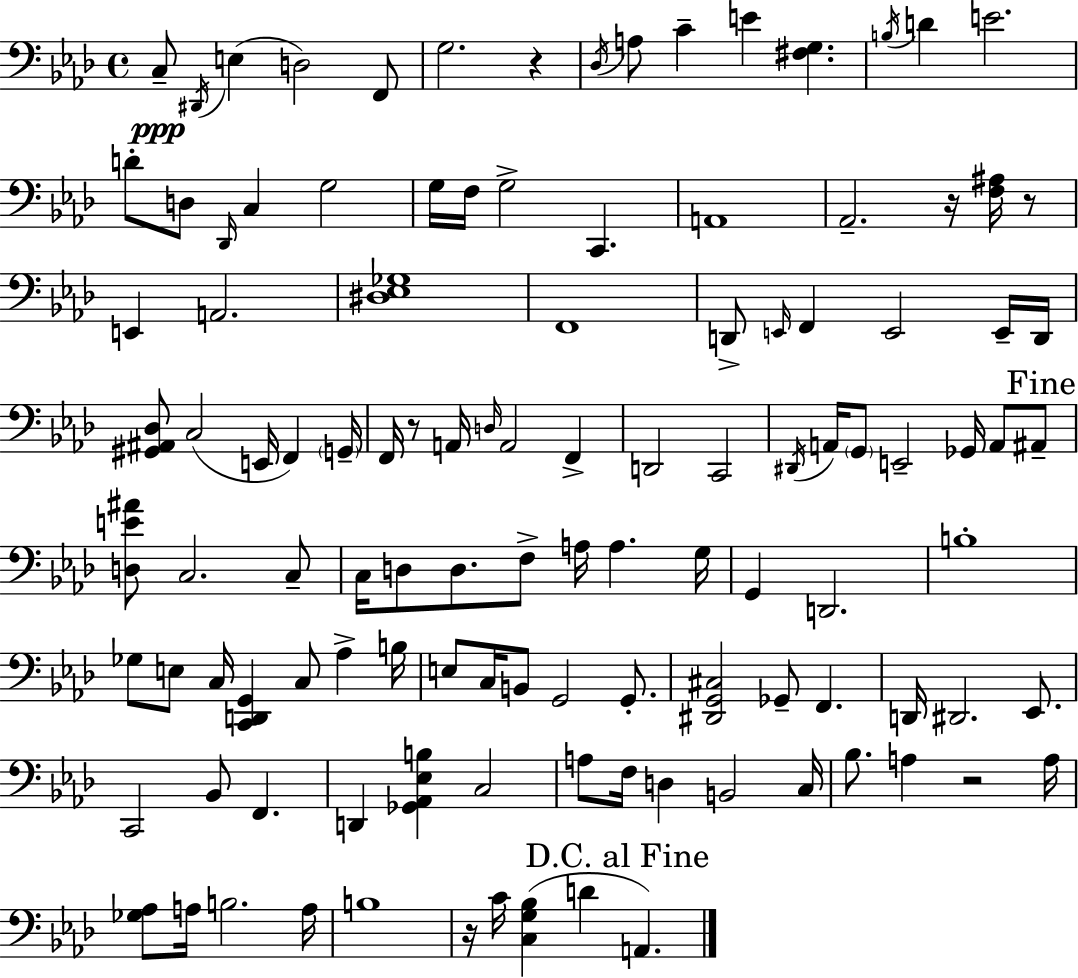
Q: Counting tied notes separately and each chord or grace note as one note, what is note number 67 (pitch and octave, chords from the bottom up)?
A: D2